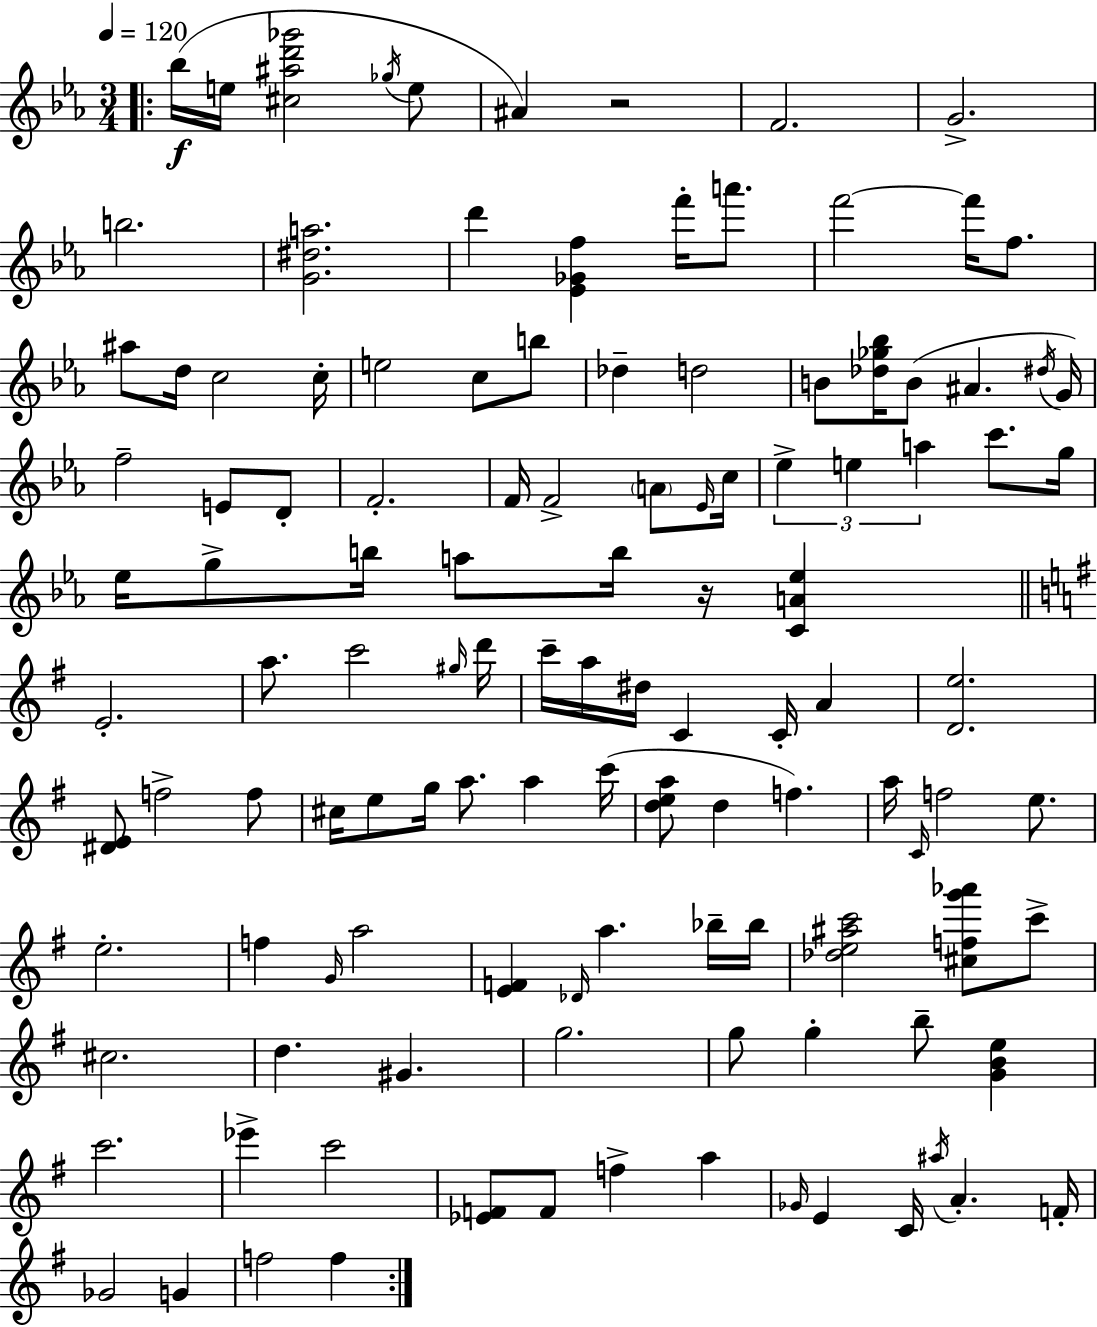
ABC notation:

X:1
T:
M:3/4
L:1/8
Q:1/4=120
K:Cm
|: (!f!b/2 =e/2 [^c^ad'_g']4 {/_g/2} =e | ^A2) z4 | F6 | !accent!G6 |
=b6 | [G^d=a]6 | d'2 [E_Gf]2 .f'/2 =a'3/2 | f'4- f'/2 f3/2 |
^a d/2 c4 .c/2 | =e4 c =b | !tenuto!_d2 =d4 | =B [_d_g_b]/2 (=B ^A3 {/^d/2} =G/2) |
!tenuto!f4 =E .D | .F6 | F/2 !accent!F4 =A {E/2} c/2 | (3!accent!e2 =e2 =a2 c'3/2 g/2 |
e/2 !accent!g =b/2 =a =b/2 z/2 [C=Ae]2 ||
K:G
.E6 | a3/2 c'4 {^g/2} d'/2 | !tenuto!c'/2 a/2 ^d/2 C2 .C/2 A2 | [De]6 |
[^DE] !accent!=f4 =f | ^c/2 e g/2 a3/2 a2 (=c'/2 | [dea] d2 =f3) | a/2 {C/2} =f4 e3/2 |
.e6 | =f2 {G/2} a4 | [E=F]2 {_D/2} a3 !tenuto!_b/2 _b/2 | [_de^ac']4 [^c=fg'_a'] !accent!=c' |
^c6 | d3 ^G3 | g6 | g .g2 !tenuto!b [GBe]2 |
c'6 | !accent!_e'2 c'4 | [_E=F] =F !accent!=f2 a2 | {_G/2} E2 C/2 {/^a/2} .=A3 .=F/2 |
_G4 =G2 | =f4 =f2 :|